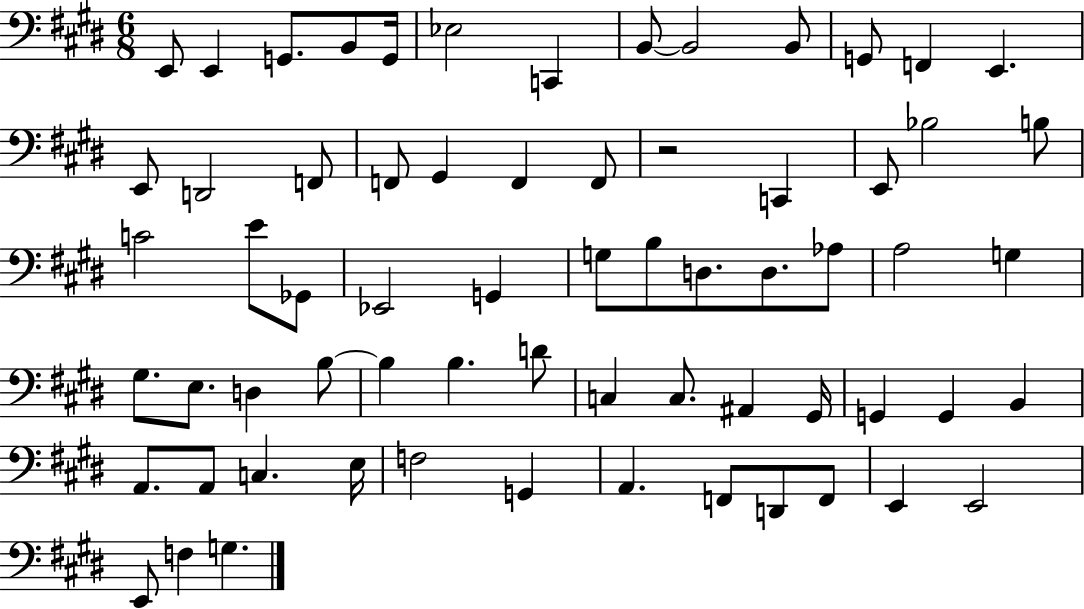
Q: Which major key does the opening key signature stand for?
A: E major